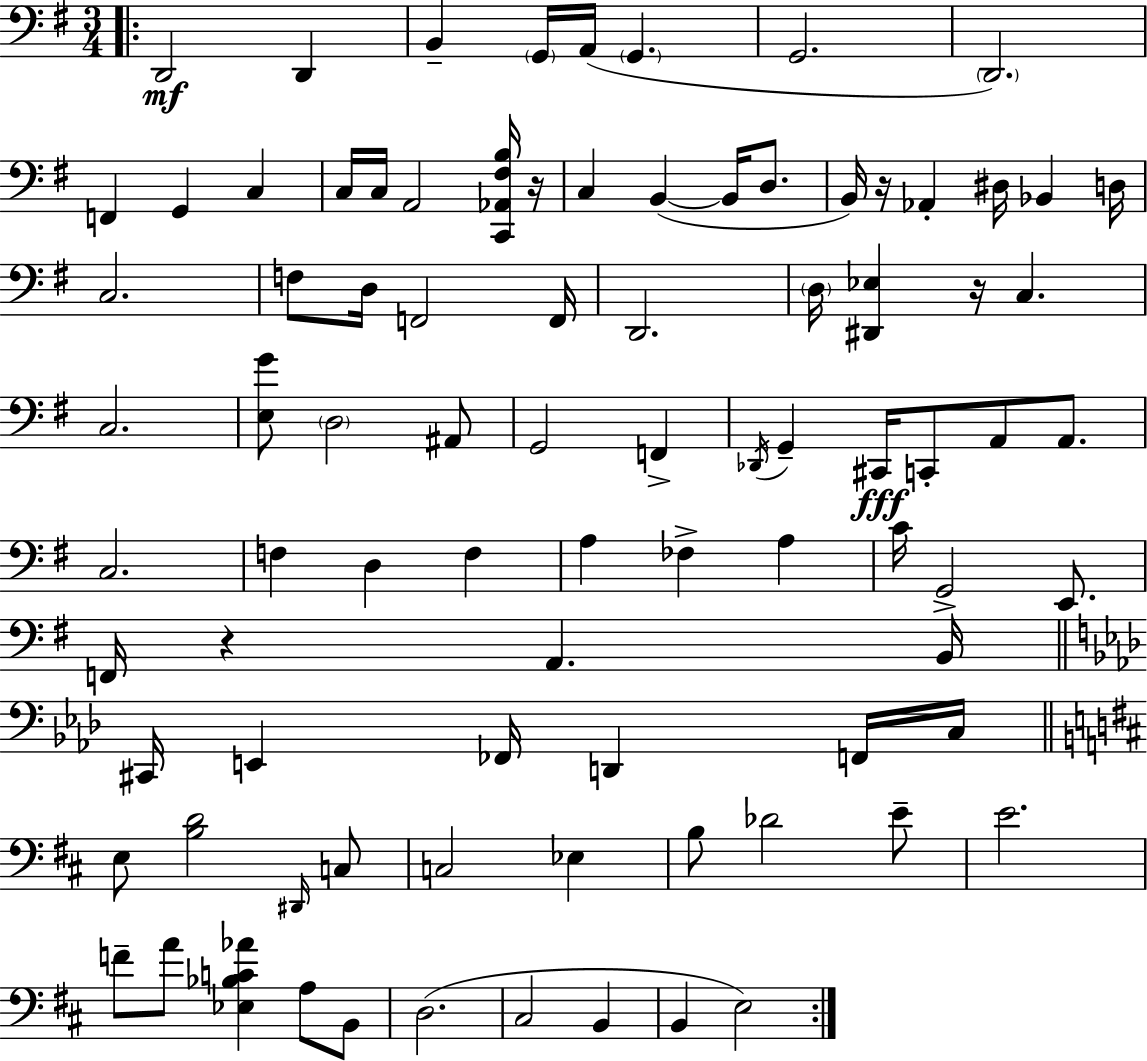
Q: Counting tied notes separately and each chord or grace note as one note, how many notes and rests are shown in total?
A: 88